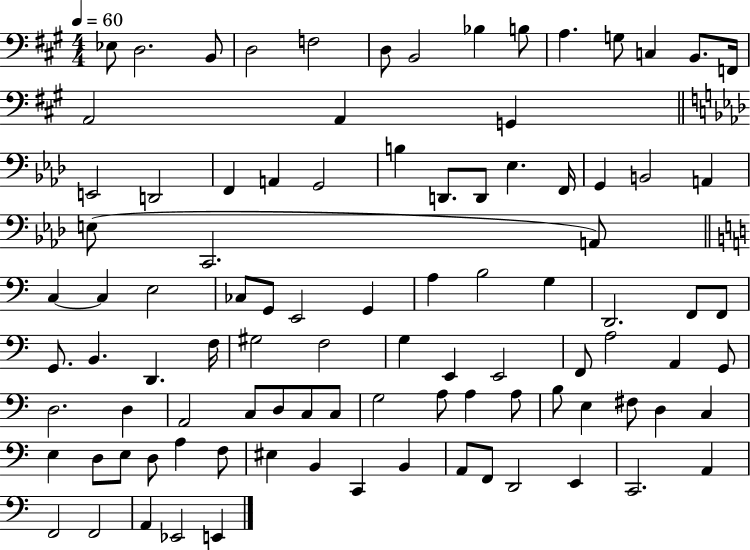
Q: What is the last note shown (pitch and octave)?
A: E2